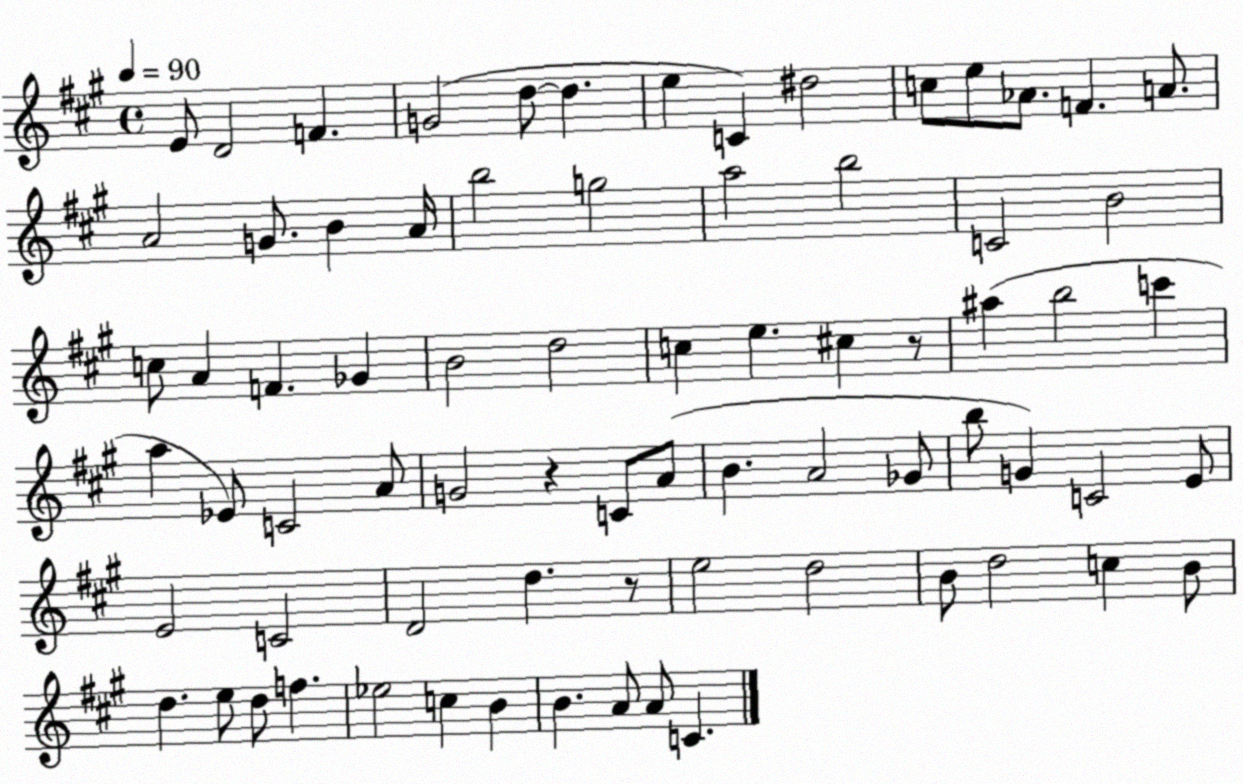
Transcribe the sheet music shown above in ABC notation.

X:1
T:
M:C
L:1/8
Q:1/4=90
K:A
E D4 =F3 | (=G4 d- d3 | e2 =C2) ^d4 | =c e _A3/2 =F3 =A3/2 |
A4 =G3/2 B2 A/2 | b4 =g4 | a4 b4 | =C4 B4 |
=c A2 =F3 _G2 | B4 d4 | =c2 e3 ^c2 z | (^a2 b4 =c'2 |
a2 _E) =C4 A | =G4 z2 =C (A | B3 A4 _G | b =G2) =C4 E |
E4 =C4 | D4 d3 z | e4 d4 | B d4 =c2 B |
d3 e d =f3 | _e4 =c2 B2 | B3 A A =C3 |]